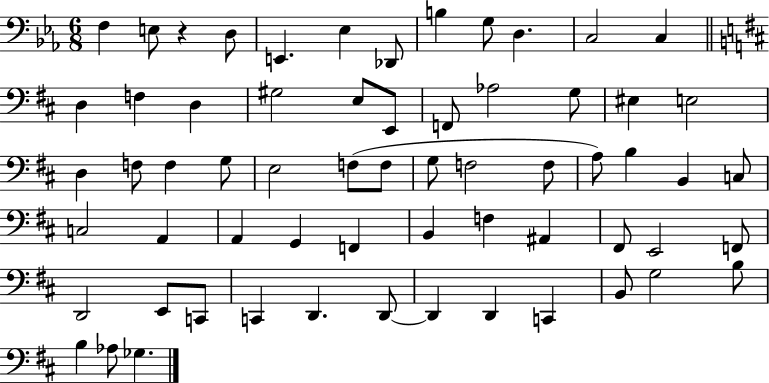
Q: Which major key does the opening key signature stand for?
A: Eb major